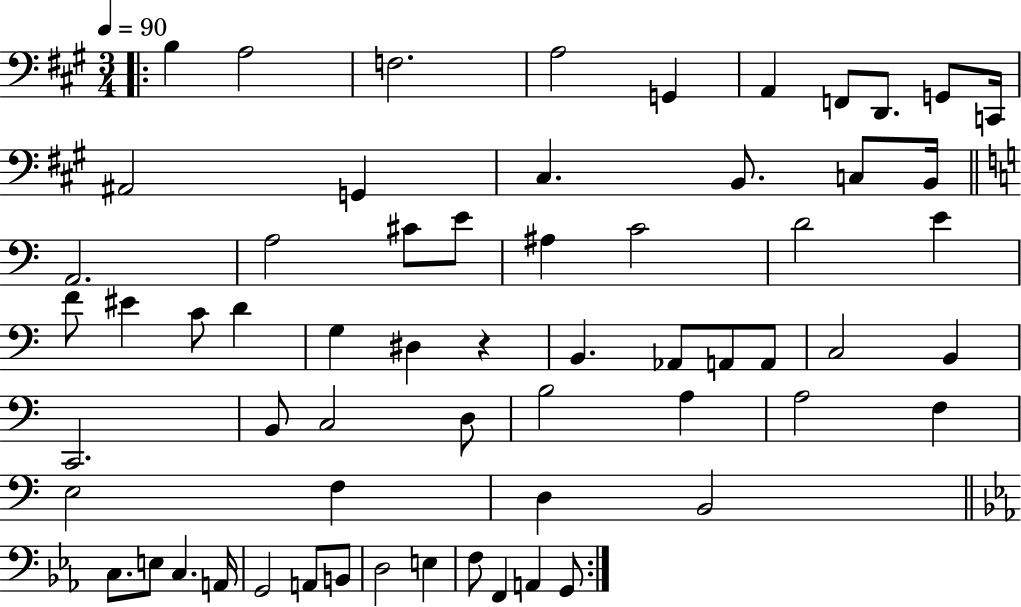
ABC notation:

X:1
T:
M:3/4
L:1/8
Q:1/4=90
K:A clef=bass
|: B,2 A,4 | =F,6 | A,4 =G,,2 | A,,2 =F,, D,,3/2 =G,, =C,,/2 |
^A,,4 =G,,2 | C,3 B,,3/2 =C, B,,/2 ||
K:Am clef=bass
A,,6 | A,4 ^C E | ^A,2 C4 | D4 E2 |
F ^E2 C D2 | G,2 ^D,2 z2 | B,,3 _A,, =A,, =A,, | C,4 B,,2 |
C,,6 | B,, C,4 D, | B,4 A,2 | A,4 F,2 |
E,4 F,2 | D,2 B,,4 ||
K:Cm clef=bass
C,3/2 =E, C,3 =A,,/2 | G,,4 =A,, =B,, | D,4 =E,2 | F, F,,2 =A,,2 G,, :|